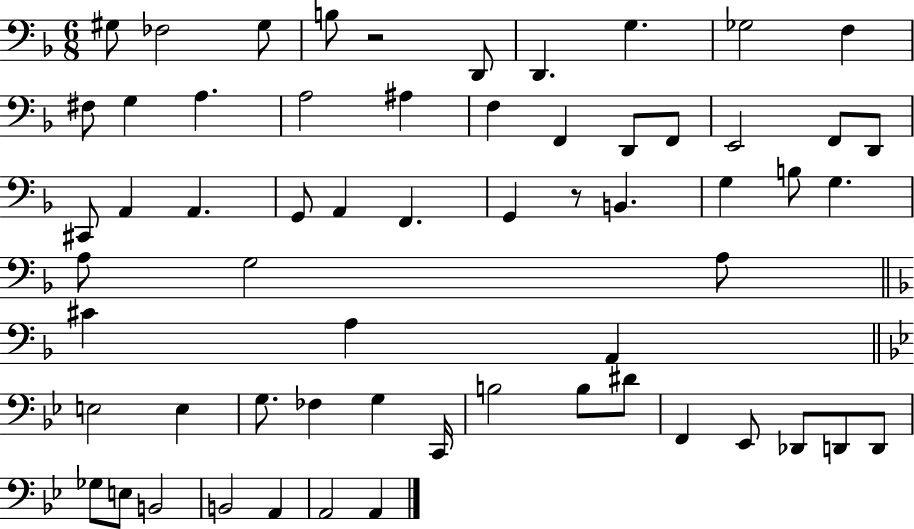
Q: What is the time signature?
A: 6/8